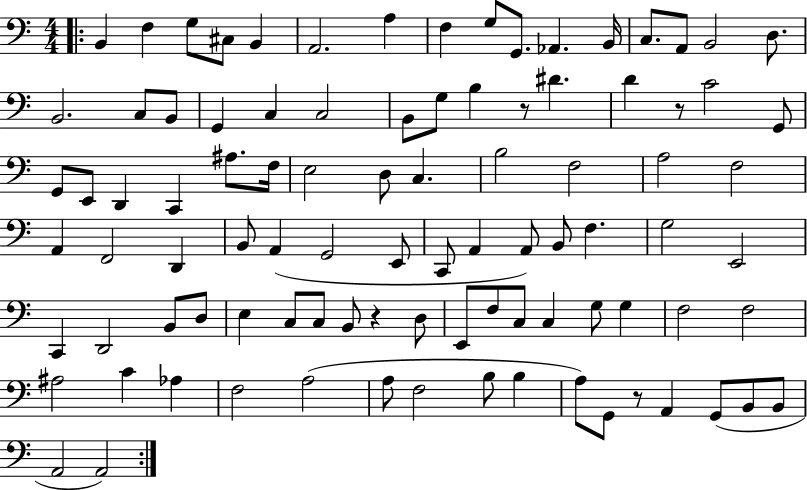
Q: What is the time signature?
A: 4/4